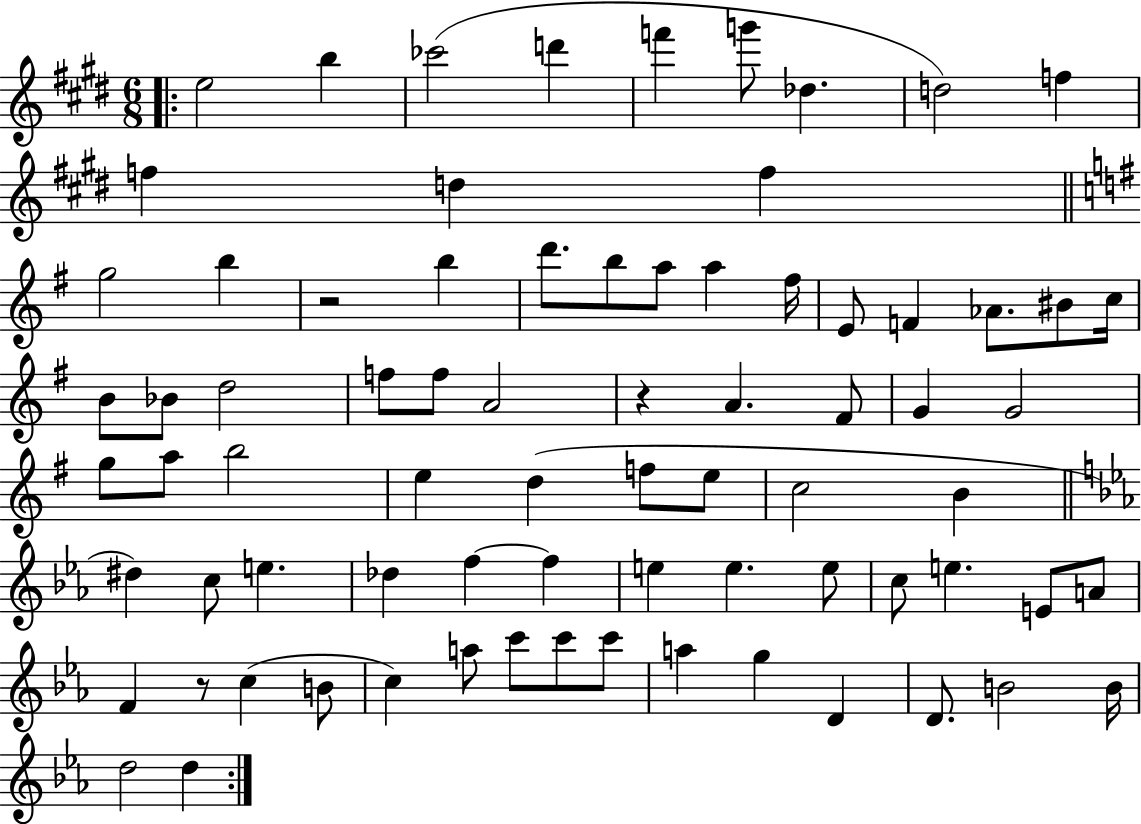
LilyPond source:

{
  \clef treble
  \numericTimeSignature
  \time 6/8
  \key e \major
  \repeat volta 2 { \bar ".|:" e''2 b''4 | ces'''2( d'''4 | f'''4 g'''8 des''4. | d''2) f''4 | \break f''4 d''4 f''4 | \bar "||" \break \key g \major g''2 b''4 | r2 b''4 | d'''8. b''8 a''8 a''4 fis''16 | e'8 f'4 aes'8. bis'8 c''16 | \break b'8 bes'8 d''2 | f''8 f''8 a'2 | r4 a'4. fis'8 | g'4 g'2 | \break g''8 a''8 b''2 | e''4 d''4( f''8 e''8 | c''2 b'4 | \bar "||" \break \key ees \major dis''4) c''8 e''4. | des''4 f''4~ f''4 | e''4 e''4. e''8 | c''8 e''4. e'8 a'8 | \break f'4 r8 c''4( b'8 | c''4) a''8 c'''8 c'''8 c'''8 | a''4 g''4 d'4 | d'8. b'2 b'16 | \break d''2 d''4 | }
}